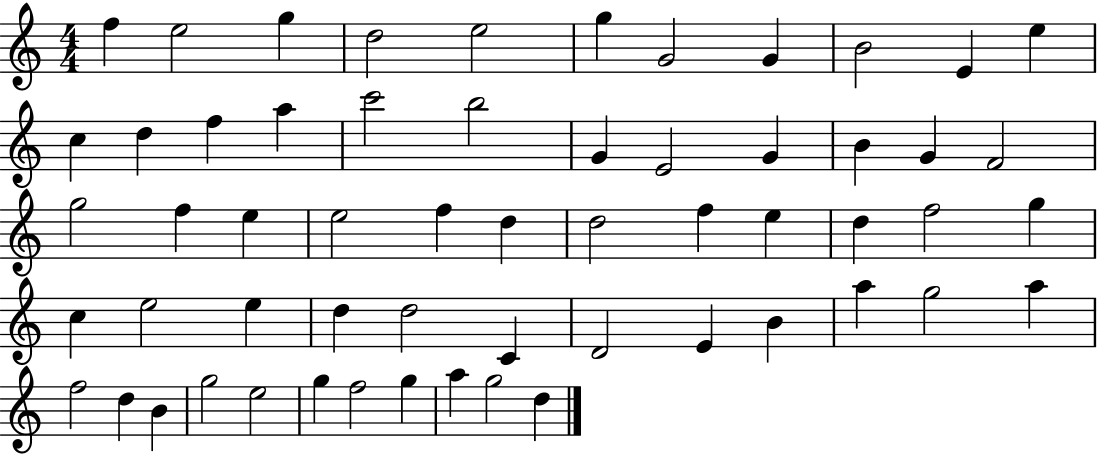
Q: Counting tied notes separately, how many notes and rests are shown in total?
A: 58